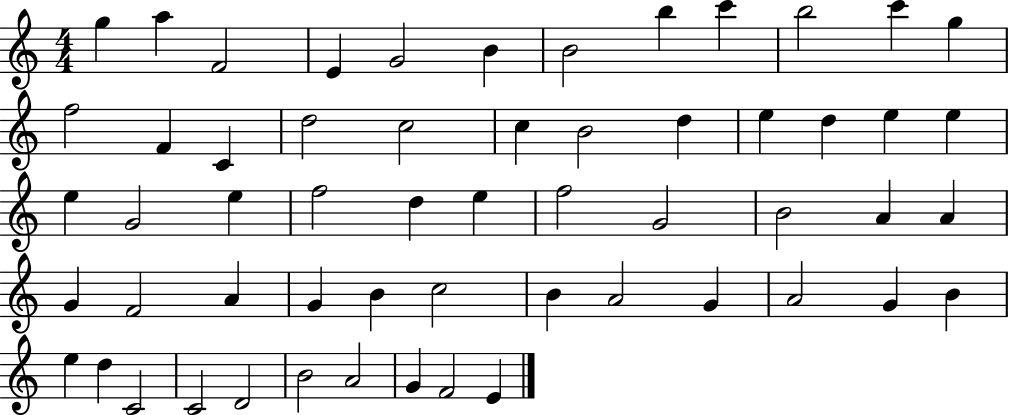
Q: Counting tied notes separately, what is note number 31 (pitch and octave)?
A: F5